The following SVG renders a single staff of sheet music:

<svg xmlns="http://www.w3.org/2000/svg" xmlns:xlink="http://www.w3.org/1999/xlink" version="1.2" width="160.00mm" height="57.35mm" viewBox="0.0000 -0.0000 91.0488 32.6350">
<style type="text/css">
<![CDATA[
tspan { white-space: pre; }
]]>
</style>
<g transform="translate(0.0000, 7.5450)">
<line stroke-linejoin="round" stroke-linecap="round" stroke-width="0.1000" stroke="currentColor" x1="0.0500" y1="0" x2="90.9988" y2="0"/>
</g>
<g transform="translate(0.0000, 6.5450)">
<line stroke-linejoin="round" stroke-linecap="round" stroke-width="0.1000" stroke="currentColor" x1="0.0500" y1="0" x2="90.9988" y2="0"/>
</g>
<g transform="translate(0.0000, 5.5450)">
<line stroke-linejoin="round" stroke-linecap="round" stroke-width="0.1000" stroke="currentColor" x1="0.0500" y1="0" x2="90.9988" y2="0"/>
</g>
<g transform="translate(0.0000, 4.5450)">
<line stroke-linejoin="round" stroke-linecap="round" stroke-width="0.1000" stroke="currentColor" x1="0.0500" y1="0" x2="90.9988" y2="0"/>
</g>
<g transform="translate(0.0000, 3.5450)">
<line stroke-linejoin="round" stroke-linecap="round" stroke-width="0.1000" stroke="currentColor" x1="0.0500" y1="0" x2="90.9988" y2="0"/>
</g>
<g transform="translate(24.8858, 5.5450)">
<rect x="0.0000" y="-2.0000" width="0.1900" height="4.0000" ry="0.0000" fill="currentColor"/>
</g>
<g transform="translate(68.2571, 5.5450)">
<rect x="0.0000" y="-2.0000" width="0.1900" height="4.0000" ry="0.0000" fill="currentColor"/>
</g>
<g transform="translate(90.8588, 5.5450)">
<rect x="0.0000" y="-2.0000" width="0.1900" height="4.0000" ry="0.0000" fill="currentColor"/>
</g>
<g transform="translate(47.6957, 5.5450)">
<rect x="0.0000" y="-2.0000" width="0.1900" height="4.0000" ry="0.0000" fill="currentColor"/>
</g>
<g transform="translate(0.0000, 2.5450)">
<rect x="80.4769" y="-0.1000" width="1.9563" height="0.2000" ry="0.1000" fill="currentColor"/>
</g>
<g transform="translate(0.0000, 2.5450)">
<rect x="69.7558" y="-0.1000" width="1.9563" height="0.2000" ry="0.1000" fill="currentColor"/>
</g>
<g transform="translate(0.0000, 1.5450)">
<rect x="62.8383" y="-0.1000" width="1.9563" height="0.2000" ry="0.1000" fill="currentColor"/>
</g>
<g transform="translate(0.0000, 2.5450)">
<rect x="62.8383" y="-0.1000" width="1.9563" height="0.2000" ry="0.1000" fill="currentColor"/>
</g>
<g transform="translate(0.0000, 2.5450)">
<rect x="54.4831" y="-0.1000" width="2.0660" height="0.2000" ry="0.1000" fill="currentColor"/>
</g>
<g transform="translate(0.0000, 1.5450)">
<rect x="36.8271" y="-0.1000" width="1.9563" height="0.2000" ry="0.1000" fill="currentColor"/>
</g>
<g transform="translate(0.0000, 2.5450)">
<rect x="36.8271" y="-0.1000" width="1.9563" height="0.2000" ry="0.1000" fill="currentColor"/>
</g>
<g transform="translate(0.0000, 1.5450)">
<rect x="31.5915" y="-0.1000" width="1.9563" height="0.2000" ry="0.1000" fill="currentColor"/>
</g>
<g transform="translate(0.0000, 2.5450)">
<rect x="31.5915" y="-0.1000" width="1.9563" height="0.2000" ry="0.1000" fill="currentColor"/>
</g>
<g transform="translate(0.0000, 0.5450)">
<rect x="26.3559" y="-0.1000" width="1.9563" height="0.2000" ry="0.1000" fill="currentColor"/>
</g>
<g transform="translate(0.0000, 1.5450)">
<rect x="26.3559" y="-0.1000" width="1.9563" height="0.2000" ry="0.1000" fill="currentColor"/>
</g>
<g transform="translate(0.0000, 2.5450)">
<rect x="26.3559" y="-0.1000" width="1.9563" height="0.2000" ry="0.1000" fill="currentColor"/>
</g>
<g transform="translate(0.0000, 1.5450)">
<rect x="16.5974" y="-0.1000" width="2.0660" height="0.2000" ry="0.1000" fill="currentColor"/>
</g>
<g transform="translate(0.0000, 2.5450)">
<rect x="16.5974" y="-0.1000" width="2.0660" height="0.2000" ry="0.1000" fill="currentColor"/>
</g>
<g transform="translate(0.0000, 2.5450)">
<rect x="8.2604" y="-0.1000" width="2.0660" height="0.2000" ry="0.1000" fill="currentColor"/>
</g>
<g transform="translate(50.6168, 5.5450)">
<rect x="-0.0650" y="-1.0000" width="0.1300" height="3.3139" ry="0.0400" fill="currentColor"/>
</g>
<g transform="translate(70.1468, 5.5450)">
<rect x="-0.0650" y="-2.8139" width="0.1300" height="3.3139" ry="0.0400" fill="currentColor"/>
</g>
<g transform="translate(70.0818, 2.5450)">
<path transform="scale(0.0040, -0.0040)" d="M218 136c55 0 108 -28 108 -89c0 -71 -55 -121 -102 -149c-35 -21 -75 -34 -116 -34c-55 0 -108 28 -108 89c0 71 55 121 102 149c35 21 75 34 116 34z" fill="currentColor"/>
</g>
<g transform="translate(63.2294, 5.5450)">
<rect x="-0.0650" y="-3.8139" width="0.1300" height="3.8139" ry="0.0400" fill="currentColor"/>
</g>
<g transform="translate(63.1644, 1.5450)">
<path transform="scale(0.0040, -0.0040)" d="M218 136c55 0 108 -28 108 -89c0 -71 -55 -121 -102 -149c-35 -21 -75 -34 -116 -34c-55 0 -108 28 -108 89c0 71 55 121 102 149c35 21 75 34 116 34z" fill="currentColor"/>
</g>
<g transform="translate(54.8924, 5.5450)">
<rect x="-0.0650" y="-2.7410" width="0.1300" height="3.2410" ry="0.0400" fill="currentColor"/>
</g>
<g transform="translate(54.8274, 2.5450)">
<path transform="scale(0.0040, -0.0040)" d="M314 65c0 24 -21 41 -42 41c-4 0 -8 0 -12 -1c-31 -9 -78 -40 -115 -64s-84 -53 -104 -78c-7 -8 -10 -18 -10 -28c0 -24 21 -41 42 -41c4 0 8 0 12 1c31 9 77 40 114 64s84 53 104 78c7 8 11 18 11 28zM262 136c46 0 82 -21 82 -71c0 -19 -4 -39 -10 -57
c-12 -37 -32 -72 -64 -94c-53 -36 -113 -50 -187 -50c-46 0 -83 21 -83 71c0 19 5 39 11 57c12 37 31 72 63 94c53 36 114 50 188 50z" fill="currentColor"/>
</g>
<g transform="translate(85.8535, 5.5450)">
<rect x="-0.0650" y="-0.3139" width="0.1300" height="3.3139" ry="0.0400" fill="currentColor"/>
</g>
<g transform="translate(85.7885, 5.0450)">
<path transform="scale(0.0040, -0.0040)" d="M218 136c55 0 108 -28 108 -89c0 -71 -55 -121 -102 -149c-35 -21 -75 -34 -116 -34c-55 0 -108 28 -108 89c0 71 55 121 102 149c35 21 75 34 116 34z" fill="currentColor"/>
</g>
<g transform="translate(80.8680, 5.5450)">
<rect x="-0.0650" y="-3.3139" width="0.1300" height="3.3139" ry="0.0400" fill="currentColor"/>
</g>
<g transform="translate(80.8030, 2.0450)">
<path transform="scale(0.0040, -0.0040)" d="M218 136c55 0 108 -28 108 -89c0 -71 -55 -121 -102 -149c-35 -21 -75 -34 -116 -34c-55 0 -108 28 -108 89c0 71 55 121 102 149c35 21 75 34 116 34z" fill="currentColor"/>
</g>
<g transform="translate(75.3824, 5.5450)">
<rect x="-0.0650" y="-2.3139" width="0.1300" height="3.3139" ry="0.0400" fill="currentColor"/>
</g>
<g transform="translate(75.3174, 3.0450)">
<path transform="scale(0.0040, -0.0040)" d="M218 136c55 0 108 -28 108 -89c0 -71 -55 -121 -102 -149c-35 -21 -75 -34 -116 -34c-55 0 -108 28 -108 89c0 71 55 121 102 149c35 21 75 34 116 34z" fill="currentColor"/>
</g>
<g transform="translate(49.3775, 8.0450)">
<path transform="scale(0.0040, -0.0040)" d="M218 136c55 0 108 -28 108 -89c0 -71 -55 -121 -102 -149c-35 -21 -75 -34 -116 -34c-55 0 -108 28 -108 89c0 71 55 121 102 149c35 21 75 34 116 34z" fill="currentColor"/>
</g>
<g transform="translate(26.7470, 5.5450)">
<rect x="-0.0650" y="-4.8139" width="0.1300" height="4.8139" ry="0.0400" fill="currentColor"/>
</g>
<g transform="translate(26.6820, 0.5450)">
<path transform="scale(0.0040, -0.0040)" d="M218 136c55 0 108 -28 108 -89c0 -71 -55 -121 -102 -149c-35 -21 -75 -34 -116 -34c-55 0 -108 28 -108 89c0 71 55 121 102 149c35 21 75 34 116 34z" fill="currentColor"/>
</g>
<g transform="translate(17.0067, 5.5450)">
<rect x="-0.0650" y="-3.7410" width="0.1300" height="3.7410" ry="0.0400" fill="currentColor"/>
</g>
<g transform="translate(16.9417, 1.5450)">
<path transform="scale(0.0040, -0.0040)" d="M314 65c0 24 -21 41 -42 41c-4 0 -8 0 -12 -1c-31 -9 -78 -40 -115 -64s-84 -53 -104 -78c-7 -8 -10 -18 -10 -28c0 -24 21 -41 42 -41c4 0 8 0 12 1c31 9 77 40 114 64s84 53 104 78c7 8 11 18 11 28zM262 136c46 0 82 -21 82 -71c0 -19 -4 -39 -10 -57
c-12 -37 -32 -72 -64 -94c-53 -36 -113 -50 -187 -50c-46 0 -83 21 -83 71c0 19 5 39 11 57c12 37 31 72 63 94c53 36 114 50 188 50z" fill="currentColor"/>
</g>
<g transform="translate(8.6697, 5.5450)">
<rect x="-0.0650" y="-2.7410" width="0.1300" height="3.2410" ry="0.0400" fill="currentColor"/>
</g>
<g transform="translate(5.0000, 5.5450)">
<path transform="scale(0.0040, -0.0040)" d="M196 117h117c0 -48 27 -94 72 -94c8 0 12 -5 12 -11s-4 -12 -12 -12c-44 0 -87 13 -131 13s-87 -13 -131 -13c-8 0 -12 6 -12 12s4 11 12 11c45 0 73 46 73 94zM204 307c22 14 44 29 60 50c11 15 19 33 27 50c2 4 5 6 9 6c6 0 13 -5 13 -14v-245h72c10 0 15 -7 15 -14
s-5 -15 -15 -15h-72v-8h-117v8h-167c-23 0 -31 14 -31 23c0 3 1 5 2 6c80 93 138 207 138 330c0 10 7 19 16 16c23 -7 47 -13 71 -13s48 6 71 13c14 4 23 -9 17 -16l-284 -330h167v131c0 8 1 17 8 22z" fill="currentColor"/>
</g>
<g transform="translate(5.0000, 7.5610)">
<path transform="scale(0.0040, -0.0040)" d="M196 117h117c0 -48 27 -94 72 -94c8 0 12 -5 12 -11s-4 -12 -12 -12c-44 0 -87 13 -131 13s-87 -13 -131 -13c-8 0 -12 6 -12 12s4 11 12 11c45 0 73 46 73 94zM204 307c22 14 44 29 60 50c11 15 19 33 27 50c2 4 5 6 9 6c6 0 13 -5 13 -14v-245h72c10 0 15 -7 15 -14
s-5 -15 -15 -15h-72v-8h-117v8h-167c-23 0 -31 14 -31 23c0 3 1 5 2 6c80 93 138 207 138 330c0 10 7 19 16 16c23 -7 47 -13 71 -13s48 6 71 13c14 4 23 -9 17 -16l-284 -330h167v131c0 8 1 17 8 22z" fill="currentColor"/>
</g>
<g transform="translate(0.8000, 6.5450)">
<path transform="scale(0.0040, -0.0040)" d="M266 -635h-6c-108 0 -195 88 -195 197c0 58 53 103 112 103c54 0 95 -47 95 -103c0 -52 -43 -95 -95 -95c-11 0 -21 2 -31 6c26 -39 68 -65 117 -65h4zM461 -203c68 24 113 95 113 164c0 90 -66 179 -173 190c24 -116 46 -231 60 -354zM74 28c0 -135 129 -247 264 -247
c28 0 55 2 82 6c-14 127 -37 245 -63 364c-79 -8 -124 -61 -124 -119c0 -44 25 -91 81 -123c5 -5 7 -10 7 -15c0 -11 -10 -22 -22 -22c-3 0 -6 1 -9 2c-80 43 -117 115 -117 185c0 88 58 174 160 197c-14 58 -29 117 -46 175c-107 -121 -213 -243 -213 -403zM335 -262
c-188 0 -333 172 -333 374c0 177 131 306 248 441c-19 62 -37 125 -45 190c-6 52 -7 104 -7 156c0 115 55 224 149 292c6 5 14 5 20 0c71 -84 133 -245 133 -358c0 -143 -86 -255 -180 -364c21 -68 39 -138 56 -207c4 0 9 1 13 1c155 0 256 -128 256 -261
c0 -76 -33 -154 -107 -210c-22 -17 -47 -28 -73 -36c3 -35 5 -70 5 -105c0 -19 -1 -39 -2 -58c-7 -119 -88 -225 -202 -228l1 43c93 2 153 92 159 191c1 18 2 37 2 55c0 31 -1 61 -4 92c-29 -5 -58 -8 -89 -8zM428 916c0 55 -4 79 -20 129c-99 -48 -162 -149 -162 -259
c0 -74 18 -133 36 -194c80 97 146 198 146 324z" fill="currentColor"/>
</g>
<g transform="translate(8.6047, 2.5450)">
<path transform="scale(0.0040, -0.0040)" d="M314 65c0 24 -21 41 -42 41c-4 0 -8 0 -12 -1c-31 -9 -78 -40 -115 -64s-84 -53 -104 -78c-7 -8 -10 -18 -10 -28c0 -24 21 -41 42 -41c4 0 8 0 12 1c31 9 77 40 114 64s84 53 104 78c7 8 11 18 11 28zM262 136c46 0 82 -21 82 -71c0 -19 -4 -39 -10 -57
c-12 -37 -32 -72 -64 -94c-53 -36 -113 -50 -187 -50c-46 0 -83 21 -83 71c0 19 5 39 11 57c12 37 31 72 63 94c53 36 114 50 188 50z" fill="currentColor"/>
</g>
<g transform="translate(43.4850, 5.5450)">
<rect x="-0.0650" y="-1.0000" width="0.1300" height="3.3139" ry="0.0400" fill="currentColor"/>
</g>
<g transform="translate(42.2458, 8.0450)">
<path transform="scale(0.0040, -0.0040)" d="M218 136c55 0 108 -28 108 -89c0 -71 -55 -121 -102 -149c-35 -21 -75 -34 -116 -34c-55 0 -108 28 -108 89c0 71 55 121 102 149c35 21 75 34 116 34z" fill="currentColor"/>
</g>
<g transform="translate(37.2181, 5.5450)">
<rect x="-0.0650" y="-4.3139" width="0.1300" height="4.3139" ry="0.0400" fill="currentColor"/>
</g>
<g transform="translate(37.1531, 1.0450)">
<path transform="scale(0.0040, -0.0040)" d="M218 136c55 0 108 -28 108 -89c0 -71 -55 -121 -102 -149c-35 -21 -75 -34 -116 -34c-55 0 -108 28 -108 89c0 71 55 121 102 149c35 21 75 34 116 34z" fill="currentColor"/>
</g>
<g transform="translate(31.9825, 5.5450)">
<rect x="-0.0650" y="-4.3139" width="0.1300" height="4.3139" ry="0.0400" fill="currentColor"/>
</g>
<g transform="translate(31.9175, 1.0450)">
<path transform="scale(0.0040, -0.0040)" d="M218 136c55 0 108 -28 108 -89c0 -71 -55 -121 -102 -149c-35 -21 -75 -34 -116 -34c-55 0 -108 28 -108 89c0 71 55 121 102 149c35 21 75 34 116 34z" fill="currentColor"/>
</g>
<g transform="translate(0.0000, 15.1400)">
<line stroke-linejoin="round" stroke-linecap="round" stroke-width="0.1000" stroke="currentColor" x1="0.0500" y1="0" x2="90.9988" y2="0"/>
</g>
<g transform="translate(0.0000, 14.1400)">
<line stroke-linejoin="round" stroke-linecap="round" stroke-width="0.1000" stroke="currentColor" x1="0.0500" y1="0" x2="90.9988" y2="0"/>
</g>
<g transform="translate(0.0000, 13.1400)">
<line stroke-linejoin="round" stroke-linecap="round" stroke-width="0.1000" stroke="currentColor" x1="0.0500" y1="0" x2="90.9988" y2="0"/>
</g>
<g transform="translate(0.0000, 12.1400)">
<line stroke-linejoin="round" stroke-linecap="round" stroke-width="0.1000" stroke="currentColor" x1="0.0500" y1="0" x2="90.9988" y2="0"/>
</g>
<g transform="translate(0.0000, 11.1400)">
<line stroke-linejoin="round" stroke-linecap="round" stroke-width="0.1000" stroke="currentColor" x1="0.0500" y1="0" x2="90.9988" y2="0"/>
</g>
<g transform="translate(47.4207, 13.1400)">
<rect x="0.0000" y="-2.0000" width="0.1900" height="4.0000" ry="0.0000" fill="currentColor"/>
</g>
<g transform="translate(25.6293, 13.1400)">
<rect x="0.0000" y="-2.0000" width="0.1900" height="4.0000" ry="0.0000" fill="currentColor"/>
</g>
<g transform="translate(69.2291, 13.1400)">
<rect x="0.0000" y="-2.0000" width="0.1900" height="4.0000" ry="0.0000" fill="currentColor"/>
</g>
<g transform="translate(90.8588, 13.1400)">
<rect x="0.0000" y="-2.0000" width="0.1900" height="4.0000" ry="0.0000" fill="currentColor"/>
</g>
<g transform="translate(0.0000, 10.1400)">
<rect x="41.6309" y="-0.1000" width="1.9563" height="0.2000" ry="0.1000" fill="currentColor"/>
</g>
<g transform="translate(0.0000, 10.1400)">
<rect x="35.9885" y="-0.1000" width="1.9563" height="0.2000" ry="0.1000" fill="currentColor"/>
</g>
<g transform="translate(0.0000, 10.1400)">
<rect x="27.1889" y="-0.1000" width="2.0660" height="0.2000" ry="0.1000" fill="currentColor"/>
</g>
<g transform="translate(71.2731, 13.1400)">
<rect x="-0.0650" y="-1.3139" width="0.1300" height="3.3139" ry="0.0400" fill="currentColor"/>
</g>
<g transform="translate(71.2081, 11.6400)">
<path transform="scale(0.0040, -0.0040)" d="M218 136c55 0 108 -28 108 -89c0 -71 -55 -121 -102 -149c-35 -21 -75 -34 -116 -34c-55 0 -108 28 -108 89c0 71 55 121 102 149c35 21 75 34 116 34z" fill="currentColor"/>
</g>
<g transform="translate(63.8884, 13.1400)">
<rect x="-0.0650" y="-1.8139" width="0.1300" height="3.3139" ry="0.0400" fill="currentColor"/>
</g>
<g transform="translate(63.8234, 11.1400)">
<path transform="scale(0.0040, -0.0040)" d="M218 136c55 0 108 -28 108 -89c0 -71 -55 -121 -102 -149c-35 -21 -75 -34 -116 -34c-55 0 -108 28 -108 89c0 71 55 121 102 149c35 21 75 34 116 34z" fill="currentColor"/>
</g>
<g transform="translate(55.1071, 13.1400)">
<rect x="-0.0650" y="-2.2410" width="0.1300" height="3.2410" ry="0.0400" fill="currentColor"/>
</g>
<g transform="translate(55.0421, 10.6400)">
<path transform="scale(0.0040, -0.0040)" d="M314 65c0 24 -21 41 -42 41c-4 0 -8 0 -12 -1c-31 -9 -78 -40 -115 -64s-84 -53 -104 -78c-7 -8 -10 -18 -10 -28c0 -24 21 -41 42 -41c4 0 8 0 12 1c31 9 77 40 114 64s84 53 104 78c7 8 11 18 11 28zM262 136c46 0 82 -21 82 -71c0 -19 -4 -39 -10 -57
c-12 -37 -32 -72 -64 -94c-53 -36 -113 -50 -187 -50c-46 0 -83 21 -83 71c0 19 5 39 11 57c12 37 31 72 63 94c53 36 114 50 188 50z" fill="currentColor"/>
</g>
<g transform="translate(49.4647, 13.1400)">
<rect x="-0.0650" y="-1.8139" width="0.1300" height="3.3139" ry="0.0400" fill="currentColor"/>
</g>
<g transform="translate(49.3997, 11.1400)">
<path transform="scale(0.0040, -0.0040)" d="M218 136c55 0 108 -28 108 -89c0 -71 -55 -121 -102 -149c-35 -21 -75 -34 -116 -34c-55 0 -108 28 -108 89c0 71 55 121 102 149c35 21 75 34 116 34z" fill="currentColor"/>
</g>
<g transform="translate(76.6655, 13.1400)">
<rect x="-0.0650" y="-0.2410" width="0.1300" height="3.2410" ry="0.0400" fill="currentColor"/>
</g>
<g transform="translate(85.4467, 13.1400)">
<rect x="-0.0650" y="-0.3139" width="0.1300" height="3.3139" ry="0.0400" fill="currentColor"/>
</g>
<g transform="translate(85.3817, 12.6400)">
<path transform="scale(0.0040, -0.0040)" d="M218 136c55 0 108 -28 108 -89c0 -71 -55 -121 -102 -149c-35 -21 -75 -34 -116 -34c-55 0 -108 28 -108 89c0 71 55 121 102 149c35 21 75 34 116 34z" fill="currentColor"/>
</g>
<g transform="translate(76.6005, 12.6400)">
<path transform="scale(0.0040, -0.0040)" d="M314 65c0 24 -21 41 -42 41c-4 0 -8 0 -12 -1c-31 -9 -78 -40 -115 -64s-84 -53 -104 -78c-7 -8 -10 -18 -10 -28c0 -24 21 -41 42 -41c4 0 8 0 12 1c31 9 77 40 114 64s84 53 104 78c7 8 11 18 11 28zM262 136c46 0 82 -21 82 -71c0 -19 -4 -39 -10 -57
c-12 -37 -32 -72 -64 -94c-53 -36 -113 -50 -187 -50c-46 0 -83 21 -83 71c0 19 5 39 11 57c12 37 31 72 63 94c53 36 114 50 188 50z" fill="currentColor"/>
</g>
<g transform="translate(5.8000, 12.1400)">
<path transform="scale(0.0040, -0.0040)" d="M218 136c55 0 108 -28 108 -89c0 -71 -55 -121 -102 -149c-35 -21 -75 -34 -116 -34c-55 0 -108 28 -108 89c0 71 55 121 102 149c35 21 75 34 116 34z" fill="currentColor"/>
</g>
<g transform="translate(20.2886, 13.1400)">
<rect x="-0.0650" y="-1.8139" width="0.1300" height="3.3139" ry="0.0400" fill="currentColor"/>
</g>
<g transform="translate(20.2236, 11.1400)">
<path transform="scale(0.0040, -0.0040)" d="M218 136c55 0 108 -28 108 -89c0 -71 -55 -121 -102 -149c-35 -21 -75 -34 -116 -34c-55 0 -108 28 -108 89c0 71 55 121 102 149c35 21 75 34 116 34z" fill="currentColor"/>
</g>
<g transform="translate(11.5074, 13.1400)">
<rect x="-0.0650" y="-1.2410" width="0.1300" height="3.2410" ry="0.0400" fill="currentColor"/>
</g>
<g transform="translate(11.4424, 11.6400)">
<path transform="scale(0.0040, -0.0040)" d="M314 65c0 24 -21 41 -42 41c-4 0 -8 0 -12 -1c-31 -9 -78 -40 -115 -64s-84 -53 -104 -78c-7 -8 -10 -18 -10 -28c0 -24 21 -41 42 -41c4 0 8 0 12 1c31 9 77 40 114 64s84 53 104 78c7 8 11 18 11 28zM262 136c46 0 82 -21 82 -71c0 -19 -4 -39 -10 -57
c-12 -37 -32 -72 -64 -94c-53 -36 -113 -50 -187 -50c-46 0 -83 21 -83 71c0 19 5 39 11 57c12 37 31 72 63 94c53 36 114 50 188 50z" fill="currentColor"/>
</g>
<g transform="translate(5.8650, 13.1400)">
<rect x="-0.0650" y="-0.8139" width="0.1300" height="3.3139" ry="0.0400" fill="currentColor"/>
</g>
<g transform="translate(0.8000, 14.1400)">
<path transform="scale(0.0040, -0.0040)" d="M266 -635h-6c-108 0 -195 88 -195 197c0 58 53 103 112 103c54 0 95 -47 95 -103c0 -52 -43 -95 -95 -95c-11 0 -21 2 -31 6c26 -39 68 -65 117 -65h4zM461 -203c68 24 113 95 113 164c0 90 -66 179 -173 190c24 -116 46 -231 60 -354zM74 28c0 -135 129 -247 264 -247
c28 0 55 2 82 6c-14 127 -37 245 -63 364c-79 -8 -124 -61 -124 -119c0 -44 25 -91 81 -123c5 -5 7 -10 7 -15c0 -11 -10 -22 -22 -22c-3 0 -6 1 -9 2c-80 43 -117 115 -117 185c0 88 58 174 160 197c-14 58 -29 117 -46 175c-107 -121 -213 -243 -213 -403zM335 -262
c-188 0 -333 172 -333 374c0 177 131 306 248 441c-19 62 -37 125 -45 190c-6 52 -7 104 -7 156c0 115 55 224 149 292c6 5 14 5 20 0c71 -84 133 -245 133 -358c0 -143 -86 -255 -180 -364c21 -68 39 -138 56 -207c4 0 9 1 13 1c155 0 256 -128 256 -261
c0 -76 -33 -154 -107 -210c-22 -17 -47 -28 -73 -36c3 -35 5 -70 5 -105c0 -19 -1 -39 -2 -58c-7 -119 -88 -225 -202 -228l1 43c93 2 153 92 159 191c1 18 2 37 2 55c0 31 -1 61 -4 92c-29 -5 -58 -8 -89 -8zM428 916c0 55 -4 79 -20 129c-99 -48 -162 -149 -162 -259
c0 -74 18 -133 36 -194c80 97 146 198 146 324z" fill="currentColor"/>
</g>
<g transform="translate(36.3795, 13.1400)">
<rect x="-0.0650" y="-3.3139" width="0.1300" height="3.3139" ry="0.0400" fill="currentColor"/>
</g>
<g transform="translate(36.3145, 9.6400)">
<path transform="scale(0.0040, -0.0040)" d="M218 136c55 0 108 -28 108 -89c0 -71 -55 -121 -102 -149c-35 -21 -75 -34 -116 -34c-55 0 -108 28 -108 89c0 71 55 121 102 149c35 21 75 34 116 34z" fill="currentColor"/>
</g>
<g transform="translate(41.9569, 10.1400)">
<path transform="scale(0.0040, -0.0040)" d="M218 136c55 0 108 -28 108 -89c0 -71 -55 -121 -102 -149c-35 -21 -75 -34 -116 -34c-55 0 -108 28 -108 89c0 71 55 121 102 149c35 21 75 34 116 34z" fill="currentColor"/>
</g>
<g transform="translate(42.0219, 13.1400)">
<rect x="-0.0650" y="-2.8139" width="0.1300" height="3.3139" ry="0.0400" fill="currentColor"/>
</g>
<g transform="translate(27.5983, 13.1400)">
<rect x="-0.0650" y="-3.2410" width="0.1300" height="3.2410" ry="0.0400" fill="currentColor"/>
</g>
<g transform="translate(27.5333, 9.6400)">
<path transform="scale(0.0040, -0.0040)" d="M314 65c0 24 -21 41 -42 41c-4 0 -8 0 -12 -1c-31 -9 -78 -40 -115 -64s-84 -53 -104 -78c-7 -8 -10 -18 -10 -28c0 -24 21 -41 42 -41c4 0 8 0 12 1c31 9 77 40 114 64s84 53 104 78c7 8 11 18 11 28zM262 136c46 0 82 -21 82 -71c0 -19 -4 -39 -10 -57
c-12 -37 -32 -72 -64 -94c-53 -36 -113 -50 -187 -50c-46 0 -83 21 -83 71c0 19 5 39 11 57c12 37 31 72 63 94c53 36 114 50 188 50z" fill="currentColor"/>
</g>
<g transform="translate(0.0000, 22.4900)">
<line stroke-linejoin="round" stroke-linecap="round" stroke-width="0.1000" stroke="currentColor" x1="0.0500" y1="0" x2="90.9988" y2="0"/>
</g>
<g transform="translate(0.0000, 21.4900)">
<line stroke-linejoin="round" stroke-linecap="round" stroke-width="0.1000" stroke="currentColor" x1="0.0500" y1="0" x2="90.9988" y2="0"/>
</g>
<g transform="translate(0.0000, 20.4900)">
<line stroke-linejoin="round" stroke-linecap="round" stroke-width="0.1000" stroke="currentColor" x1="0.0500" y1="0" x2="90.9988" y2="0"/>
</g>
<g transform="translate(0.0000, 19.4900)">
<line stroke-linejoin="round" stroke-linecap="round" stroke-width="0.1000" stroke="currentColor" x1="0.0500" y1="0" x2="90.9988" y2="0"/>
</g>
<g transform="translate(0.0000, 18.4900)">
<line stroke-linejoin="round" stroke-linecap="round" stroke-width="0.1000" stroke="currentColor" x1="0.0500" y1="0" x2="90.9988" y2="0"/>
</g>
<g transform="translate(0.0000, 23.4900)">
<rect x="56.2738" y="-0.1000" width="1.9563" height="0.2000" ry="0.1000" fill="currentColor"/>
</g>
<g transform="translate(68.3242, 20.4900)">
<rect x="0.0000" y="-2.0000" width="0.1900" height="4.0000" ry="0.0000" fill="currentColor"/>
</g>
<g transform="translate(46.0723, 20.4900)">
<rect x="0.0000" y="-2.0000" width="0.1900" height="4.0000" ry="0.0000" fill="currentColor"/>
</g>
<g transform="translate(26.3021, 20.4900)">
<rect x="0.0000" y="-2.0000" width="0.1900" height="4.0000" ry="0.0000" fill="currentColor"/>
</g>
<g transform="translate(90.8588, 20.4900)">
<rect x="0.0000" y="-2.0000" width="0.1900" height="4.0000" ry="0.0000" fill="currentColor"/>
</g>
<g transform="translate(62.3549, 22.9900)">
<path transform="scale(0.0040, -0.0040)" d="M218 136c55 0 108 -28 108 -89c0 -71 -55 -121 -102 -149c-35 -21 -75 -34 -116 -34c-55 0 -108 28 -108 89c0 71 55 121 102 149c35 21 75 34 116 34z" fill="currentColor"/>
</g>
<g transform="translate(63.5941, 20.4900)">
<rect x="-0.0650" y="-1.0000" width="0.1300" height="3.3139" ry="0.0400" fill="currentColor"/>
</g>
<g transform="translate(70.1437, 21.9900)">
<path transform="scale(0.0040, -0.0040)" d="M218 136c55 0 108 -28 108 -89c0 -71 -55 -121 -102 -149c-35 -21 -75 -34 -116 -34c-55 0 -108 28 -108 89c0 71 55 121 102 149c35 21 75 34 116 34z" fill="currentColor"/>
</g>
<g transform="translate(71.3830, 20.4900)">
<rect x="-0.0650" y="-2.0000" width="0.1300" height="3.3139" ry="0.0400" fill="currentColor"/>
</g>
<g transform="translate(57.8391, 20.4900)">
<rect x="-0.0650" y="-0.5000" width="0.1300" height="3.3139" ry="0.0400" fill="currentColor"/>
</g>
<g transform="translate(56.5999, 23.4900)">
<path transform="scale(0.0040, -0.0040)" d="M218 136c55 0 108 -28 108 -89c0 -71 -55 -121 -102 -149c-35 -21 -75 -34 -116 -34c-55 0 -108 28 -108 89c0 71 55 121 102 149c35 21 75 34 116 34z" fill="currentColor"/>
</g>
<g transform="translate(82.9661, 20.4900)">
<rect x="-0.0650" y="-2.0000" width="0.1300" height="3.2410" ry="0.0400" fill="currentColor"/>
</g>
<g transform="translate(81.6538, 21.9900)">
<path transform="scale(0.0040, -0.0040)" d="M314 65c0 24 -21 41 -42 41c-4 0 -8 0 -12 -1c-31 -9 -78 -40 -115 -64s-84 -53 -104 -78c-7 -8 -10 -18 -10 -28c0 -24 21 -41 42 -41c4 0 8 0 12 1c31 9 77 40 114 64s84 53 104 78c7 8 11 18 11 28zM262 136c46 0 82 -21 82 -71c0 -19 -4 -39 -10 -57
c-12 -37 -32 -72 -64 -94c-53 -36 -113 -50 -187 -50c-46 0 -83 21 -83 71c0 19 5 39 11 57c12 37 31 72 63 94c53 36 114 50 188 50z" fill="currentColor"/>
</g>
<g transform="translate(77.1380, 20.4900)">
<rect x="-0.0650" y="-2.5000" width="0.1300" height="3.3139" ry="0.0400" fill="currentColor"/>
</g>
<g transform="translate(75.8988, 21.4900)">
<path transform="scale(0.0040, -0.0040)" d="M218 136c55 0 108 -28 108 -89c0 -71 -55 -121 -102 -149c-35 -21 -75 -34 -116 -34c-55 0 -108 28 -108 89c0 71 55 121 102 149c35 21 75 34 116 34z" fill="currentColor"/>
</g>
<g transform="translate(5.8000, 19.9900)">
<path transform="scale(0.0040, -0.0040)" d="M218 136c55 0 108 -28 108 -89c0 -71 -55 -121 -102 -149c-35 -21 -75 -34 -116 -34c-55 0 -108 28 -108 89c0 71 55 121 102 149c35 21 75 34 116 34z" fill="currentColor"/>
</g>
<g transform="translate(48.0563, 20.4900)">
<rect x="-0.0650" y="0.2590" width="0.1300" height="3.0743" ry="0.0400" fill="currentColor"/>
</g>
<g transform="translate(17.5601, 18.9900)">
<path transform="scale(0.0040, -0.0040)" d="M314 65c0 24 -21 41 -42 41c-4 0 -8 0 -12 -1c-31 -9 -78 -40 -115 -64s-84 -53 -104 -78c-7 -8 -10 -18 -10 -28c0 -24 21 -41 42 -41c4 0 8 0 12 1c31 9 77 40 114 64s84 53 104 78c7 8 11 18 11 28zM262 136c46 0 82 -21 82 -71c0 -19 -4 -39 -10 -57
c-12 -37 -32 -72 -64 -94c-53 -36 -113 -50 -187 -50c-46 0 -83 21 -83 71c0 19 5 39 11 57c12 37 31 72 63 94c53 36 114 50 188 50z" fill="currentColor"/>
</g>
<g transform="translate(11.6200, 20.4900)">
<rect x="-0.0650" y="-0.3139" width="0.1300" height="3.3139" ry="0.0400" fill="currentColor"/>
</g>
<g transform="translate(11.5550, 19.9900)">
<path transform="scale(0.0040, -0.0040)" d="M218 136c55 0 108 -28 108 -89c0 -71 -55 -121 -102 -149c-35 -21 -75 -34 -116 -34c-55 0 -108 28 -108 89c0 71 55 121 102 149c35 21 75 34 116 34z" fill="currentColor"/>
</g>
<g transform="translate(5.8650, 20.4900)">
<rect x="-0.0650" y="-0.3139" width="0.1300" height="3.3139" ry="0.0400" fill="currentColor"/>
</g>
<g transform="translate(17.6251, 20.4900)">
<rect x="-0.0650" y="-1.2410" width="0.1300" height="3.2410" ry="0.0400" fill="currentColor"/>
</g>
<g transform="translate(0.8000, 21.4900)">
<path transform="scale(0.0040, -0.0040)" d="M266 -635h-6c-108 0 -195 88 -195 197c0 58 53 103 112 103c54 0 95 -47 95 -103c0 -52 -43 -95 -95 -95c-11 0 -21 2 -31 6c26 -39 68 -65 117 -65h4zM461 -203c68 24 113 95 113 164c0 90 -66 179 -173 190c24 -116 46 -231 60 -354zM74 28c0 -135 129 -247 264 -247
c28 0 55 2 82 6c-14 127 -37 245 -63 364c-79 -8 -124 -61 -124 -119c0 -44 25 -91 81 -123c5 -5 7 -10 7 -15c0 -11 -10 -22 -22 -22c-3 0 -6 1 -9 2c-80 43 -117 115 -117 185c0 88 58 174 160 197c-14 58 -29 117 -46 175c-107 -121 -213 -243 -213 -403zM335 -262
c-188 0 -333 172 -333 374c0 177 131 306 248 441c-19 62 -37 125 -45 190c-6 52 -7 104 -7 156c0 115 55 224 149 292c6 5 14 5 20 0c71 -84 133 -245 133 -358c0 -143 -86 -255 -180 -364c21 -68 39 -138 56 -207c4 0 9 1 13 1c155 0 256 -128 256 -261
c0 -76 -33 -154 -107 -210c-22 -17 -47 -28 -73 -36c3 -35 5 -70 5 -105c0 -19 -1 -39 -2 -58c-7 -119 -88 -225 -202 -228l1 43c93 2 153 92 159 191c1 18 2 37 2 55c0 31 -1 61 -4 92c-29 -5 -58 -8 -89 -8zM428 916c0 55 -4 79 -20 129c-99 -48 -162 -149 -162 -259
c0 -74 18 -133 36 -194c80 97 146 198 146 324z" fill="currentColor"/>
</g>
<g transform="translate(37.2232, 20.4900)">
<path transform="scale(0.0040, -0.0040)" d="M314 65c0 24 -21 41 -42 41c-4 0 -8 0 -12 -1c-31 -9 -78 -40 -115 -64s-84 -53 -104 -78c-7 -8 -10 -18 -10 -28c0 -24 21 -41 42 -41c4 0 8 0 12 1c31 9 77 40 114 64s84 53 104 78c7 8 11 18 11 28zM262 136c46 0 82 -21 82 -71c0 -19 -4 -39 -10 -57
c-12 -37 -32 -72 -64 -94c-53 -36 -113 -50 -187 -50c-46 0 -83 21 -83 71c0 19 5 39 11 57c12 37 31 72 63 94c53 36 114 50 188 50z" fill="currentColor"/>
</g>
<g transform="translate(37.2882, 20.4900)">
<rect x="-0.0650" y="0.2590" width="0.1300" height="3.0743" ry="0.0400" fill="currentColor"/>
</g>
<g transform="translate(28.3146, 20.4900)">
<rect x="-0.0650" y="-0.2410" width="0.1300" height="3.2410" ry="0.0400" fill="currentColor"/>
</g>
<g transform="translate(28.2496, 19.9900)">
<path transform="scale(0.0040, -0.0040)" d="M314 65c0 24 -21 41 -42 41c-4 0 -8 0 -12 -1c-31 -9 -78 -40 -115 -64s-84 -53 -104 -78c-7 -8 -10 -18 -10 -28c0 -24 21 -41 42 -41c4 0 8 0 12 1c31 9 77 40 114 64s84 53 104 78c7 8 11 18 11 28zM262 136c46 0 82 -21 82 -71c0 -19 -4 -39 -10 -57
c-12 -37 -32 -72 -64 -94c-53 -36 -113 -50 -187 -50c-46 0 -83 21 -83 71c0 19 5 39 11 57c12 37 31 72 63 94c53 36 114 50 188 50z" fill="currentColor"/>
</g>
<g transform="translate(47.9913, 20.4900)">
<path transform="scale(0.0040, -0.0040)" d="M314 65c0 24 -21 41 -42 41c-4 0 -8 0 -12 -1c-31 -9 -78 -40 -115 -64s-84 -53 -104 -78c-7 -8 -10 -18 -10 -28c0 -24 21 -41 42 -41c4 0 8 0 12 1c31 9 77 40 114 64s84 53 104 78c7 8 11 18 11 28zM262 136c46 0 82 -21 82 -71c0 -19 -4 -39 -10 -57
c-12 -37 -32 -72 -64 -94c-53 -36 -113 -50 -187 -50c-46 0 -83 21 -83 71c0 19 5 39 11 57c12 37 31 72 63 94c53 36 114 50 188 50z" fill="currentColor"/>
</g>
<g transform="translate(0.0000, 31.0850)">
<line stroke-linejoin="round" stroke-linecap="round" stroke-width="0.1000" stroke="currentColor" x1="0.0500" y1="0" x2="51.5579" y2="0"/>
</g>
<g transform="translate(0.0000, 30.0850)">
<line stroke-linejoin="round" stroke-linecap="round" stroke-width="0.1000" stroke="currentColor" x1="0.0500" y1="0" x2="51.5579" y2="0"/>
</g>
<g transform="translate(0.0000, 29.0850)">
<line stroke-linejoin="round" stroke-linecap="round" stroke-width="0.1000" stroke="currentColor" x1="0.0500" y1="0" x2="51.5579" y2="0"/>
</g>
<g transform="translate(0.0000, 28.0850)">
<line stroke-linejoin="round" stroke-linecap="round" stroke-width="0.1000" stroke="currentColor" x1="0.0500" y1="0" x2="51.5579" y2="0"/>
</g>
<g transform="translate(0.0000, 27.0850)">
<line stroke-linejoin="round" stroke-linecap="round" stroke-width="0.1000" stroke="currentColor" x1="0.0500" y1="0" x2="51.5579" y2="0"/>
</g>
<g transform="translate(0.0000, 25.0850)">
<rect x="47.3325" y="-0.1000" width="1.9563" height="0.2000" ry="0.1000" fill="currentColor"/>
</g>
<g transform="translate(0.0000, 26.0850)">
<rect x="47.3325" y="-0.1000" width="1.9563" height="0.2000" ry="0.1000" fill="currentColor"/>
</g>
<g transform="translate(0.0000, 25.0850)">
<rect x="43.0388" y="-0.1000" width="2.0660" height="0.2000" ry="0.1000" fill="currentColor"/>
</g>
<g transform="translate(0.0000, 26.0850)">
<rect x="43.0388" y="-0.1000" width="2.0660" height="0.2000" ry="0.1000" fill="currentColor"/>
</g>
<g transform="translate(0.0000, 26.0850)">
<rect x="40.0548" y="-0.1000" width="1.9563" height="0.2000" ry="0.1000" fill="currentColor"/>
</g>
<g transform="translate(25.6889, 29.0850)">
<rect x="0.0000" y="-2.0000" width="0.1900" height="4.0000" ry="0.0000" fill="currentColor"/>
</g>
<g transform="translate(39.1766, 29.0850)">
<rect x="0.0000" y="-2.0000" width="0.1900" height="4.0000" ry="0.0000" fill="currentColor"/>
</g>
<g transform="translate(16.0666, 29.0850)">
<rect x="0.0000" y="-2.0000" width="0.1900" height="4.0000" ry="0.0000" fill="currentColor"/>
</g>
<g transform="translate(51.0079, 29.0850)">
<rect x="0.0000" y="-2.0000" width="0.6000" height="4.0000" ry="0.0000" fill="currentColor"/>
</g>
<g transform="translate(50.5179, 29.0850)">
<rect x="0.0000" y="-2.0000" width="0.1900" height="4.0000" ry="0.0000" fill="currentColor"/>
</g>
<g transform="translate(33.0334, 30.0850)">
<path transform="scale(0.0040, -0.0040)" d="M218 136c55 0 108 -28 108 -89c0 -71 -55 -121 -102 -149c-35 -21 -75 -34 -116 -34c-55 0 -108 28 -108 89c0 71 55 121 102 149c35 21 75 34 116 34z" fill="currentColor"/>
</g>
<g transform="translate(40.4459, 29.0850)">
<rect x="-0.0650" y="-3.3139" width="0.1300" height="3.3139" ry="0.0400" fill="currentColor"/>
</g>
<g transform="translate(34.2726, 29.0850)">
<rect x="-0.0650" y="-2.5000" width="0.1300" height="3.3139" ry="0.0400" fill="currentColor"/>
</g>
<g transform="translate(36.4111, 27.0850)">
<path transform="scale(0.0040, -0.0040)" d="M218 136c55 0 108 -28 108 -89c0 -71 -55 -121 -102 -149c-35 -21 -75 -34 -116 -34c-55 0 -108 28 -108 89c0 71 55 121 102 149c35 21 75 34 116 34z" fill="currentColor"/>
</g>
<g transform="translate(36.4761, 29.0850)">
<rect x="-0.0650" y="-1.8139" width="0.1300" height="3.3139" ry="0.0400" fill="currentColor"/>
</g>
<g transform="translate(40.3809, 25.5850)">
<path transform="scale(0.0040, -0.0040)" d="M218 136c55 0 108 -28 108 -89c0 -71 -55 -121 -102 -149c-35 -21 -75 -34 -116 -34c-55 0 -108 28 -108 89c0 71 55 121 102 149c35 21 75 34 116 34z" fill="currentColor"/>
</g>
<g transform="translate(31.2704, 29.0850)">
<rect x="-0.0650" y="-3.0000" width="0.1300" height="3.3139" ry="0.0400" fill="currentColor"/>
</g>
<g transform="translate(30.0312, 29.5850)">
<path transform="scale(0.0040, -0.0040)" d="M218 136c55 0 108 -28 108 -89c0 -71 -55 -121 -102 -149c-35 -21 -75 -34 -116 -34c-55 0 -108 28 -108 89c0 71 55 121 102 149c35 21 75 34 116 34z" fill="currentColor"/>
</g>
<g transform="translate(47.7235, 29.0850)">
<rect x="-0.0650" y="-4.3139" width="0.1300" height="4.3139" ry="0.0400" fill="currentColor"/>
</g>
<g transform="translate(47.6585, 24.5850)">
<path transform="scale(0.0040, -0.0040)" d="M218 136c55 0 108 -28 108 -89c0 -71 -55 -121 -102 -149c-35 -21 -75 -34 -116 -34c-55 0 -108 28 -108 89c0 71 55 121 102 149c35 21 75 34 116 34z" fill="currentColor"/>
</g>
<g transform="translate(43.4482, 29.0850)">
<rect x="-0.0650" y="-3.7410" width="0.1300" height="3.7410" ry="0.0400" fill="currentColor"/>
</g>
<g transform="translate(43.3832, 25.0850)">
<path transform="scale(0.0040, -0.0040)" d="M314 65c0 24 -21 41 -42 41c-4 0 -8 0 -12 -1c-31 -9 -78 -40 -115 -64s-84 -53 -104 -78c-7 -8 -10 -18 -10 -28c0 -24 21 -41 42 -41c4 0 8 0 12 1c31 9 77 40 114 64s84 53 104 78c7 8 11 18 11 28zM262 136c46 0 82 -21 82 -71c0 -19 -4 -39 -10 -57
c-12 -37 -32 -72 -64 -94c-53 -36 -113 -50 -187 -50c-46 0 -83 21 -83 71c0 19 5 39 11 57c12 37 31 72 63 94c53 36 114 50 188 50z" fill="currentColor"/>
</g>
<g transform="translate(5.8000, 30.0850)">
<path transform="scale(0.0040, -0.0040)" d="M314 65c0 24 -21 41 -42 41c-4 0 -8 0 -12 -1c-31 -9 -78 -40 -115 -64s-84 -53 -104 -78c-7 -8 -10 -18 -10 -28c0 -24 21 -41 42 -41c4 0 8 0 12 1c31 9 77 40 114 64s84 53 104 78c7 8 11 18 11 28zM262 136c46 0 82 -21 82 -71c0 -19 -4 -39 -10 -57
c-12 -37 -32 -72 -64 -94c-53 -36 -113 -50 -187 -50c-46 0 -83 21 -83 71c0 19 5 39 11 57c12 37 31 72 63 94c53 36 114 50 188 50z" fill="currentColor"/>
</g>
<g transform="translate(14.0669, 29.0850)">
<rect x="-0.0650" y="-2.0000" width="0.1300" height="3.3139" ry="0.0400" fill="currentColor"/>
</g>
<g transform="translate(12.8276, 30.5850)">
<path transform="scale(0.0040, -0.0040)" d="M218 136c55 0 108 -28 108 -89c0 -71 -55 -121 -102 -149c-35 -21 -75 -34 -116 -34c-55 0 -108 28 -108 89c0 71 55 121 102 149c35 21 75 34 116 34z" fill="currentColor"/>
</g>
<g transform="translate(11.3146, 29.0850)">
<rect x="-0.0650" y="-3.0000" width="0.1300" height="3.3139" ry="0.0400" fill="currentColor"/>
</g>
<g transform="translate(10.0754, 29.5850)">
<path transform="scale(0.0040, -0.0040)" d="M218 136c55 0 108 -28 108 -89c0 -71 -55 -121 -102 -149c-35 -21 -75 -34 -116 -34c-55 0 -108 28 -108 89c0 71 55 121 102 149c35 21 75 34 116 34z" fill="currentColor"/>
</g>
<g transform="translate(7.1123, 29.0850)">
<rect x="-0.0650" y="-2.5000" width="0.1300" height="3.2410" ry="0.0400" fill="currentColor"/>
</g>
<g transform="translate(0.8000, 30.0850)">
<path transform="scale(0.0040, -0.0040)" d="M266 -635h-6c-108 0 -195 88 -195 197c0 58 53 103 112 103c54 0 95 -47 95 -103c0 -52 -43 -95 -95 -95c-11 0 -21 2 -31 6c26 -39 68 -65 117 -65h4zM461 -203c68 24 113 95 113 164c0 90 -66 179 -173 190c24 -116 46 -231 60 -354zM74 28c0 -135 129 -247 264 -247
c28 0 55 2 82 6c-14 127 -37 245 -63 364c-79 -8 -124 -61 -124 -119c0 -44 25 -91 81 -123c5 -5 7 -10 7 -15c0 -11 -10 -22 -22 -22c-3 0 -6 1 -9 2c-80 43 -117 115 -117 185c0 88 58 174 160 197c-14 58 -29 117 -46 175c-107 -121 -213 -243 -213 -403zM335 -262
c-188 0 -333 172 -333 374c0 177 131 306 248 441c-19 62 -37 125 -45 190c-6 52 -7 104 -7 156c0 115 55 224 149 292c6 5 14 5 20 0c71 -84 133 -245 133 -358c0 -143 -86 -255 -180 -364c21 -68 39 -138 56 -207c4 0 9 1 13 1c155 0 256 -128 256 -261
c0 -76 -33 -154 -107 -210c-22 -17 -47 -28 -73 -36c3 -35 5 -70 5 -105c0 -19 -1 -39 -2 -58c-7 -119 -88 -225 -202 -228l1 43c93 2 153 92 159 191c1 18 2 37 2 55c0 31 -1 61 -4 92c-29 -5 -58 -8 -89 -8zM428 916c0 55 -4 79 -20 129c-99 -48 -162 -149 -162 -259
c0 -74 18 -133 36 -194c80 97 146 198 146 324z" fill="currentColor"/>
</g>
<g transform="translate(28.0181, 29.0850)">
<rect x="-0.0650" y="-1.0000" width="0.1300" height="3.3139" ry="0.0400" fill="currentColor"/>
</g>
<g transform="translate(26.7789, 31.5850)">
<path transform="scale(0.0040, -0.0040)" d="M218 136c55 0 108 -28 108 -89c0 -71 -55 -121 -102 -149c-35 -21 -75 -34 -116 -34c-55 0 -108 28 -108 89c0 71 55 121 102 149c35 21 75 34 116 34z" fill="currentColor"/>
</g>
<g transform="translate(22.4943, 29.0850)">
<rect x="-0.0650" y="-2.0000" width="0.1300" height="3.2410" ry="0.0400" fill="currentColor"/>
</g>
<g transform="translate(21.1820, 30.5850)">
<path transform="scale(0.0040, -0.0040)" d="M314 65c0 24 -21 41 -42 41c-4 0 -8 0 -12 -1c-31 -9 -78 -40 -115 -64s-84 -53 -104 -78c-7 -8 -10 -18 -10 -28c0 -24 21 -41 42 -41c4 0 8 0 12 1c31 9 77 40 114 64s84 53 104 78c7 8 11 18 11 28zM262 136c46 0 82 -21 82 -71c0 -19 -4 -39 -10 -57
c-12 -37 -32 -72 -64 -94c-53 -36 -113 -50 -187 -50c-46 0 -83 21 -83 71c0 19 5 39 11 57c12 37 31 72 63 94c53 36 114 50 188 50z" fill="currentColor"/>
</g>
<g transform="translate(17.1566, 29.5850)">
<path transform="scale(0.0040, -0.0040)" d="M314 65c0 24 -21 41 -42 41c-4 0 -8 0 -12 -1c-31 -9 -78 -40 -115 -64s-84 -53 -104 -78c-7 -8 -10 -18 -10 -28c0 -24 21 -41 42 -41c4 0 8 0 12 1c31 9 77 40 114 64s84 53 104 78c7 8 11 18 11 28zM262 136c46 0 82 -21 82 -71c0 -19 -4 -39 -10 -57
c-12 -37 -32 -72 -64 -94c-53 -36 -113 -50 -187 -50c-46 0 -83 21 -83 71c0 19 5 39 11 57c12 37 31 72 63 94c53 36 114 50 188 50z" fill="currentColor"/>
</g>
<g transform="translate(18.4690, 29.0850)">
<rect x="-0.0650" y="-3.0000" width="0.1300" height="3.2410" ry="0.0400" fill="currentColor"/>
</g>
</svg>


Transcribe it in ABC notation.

X:1
T:
M:4/4
L:1/8
K:C
a4 c'4 | e'2 d'2 d'2 D2 | D2 a4 c'2 | a2 g2 b2 c2 |
d2 e4 f2 | b4 b2 a2 | f2 g4 f2 | e2 c4 c2 |
c2 c2 e4 | c4 B4 | B4 C2 D2 | F2 G2 F4 |
G4 A2 F2 | A4 F4 | D2 A2 G2 f2 | b2 c'4 d'2 |]